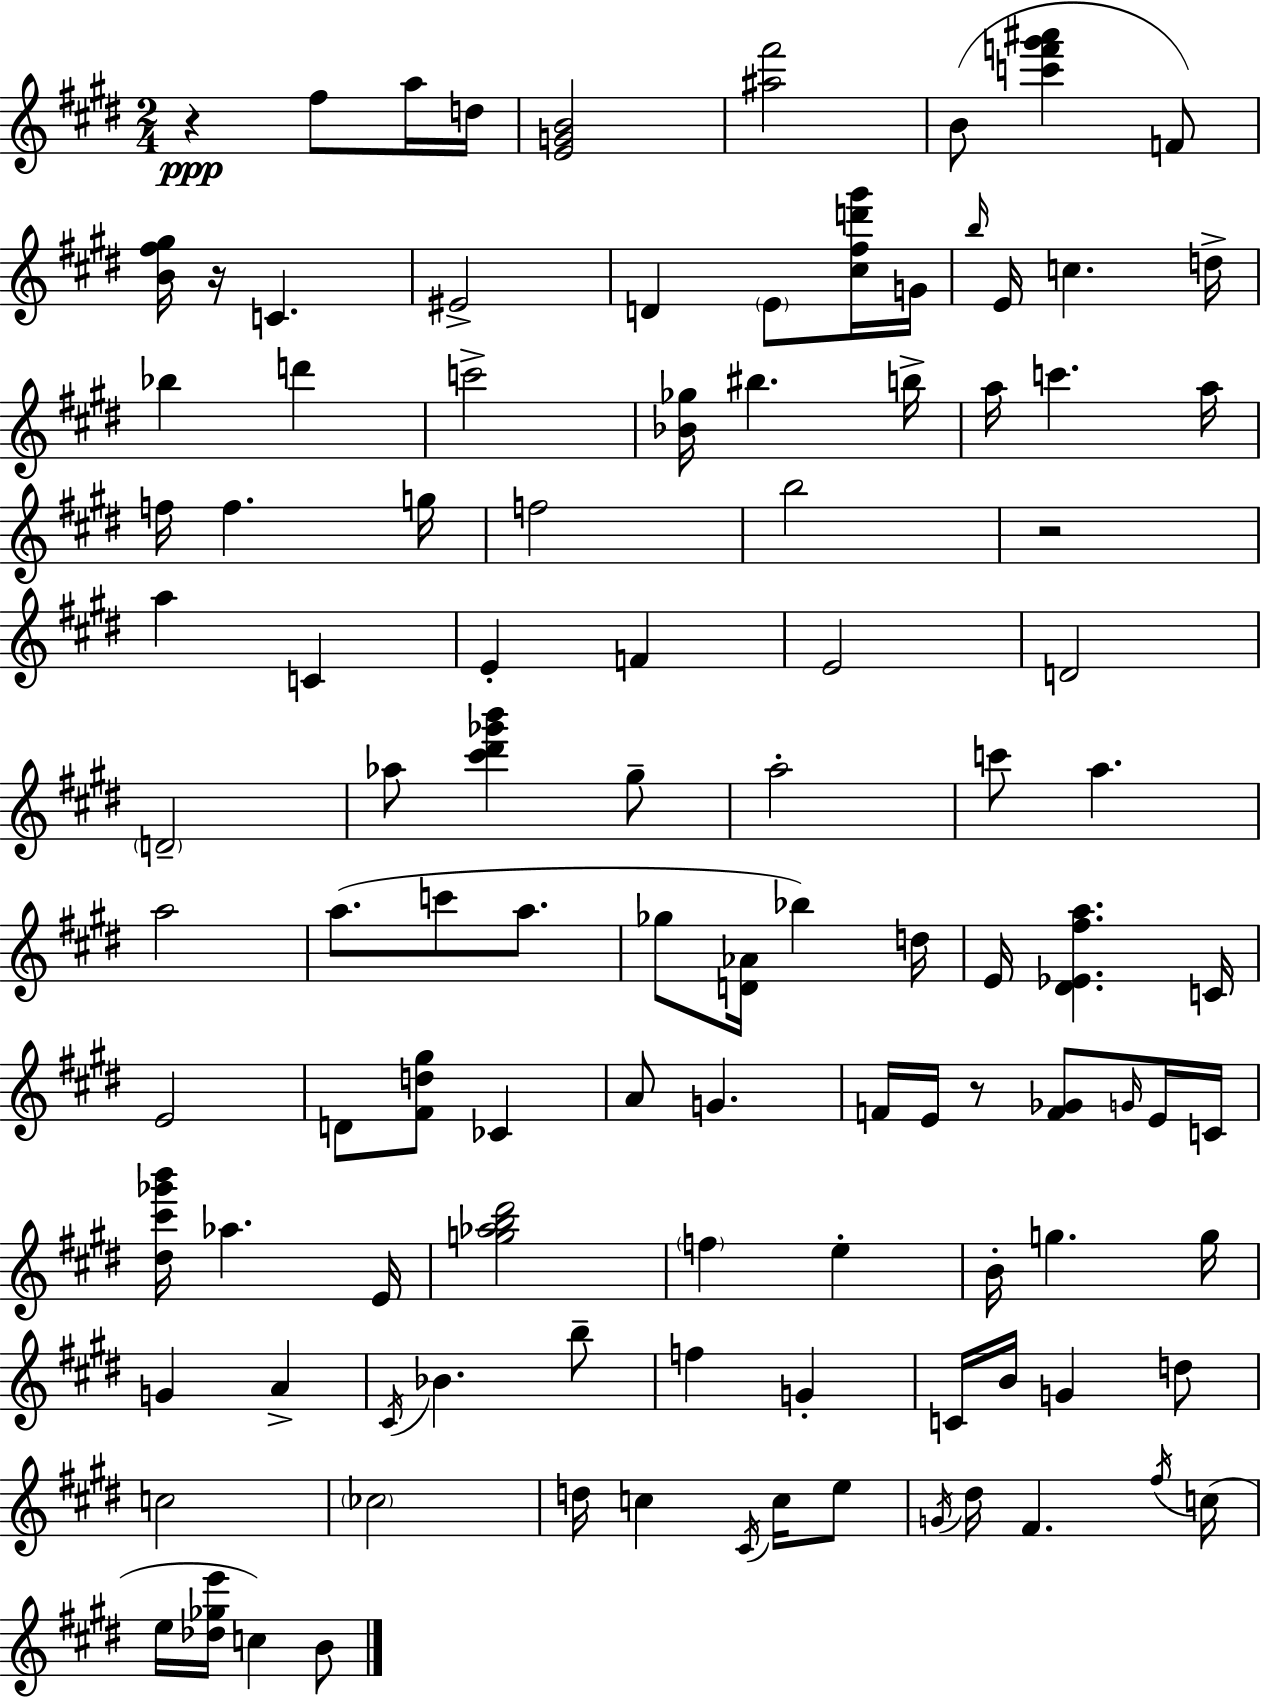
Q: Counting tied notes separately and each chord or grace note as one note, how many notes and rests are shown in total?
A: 109